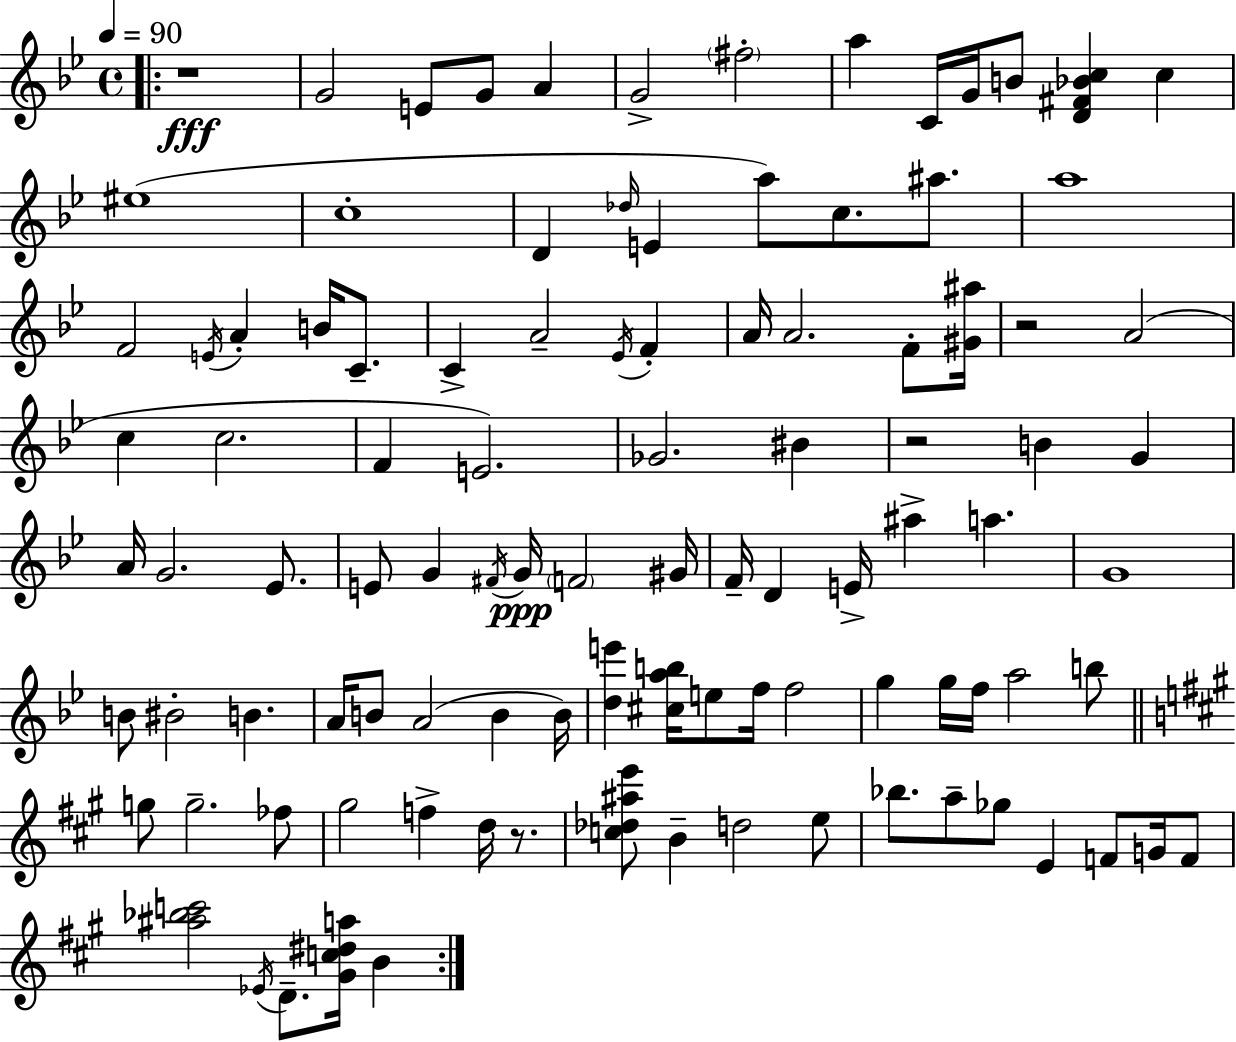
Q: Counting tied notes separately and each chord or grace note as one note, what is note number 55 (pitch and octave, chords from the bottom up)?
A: E4